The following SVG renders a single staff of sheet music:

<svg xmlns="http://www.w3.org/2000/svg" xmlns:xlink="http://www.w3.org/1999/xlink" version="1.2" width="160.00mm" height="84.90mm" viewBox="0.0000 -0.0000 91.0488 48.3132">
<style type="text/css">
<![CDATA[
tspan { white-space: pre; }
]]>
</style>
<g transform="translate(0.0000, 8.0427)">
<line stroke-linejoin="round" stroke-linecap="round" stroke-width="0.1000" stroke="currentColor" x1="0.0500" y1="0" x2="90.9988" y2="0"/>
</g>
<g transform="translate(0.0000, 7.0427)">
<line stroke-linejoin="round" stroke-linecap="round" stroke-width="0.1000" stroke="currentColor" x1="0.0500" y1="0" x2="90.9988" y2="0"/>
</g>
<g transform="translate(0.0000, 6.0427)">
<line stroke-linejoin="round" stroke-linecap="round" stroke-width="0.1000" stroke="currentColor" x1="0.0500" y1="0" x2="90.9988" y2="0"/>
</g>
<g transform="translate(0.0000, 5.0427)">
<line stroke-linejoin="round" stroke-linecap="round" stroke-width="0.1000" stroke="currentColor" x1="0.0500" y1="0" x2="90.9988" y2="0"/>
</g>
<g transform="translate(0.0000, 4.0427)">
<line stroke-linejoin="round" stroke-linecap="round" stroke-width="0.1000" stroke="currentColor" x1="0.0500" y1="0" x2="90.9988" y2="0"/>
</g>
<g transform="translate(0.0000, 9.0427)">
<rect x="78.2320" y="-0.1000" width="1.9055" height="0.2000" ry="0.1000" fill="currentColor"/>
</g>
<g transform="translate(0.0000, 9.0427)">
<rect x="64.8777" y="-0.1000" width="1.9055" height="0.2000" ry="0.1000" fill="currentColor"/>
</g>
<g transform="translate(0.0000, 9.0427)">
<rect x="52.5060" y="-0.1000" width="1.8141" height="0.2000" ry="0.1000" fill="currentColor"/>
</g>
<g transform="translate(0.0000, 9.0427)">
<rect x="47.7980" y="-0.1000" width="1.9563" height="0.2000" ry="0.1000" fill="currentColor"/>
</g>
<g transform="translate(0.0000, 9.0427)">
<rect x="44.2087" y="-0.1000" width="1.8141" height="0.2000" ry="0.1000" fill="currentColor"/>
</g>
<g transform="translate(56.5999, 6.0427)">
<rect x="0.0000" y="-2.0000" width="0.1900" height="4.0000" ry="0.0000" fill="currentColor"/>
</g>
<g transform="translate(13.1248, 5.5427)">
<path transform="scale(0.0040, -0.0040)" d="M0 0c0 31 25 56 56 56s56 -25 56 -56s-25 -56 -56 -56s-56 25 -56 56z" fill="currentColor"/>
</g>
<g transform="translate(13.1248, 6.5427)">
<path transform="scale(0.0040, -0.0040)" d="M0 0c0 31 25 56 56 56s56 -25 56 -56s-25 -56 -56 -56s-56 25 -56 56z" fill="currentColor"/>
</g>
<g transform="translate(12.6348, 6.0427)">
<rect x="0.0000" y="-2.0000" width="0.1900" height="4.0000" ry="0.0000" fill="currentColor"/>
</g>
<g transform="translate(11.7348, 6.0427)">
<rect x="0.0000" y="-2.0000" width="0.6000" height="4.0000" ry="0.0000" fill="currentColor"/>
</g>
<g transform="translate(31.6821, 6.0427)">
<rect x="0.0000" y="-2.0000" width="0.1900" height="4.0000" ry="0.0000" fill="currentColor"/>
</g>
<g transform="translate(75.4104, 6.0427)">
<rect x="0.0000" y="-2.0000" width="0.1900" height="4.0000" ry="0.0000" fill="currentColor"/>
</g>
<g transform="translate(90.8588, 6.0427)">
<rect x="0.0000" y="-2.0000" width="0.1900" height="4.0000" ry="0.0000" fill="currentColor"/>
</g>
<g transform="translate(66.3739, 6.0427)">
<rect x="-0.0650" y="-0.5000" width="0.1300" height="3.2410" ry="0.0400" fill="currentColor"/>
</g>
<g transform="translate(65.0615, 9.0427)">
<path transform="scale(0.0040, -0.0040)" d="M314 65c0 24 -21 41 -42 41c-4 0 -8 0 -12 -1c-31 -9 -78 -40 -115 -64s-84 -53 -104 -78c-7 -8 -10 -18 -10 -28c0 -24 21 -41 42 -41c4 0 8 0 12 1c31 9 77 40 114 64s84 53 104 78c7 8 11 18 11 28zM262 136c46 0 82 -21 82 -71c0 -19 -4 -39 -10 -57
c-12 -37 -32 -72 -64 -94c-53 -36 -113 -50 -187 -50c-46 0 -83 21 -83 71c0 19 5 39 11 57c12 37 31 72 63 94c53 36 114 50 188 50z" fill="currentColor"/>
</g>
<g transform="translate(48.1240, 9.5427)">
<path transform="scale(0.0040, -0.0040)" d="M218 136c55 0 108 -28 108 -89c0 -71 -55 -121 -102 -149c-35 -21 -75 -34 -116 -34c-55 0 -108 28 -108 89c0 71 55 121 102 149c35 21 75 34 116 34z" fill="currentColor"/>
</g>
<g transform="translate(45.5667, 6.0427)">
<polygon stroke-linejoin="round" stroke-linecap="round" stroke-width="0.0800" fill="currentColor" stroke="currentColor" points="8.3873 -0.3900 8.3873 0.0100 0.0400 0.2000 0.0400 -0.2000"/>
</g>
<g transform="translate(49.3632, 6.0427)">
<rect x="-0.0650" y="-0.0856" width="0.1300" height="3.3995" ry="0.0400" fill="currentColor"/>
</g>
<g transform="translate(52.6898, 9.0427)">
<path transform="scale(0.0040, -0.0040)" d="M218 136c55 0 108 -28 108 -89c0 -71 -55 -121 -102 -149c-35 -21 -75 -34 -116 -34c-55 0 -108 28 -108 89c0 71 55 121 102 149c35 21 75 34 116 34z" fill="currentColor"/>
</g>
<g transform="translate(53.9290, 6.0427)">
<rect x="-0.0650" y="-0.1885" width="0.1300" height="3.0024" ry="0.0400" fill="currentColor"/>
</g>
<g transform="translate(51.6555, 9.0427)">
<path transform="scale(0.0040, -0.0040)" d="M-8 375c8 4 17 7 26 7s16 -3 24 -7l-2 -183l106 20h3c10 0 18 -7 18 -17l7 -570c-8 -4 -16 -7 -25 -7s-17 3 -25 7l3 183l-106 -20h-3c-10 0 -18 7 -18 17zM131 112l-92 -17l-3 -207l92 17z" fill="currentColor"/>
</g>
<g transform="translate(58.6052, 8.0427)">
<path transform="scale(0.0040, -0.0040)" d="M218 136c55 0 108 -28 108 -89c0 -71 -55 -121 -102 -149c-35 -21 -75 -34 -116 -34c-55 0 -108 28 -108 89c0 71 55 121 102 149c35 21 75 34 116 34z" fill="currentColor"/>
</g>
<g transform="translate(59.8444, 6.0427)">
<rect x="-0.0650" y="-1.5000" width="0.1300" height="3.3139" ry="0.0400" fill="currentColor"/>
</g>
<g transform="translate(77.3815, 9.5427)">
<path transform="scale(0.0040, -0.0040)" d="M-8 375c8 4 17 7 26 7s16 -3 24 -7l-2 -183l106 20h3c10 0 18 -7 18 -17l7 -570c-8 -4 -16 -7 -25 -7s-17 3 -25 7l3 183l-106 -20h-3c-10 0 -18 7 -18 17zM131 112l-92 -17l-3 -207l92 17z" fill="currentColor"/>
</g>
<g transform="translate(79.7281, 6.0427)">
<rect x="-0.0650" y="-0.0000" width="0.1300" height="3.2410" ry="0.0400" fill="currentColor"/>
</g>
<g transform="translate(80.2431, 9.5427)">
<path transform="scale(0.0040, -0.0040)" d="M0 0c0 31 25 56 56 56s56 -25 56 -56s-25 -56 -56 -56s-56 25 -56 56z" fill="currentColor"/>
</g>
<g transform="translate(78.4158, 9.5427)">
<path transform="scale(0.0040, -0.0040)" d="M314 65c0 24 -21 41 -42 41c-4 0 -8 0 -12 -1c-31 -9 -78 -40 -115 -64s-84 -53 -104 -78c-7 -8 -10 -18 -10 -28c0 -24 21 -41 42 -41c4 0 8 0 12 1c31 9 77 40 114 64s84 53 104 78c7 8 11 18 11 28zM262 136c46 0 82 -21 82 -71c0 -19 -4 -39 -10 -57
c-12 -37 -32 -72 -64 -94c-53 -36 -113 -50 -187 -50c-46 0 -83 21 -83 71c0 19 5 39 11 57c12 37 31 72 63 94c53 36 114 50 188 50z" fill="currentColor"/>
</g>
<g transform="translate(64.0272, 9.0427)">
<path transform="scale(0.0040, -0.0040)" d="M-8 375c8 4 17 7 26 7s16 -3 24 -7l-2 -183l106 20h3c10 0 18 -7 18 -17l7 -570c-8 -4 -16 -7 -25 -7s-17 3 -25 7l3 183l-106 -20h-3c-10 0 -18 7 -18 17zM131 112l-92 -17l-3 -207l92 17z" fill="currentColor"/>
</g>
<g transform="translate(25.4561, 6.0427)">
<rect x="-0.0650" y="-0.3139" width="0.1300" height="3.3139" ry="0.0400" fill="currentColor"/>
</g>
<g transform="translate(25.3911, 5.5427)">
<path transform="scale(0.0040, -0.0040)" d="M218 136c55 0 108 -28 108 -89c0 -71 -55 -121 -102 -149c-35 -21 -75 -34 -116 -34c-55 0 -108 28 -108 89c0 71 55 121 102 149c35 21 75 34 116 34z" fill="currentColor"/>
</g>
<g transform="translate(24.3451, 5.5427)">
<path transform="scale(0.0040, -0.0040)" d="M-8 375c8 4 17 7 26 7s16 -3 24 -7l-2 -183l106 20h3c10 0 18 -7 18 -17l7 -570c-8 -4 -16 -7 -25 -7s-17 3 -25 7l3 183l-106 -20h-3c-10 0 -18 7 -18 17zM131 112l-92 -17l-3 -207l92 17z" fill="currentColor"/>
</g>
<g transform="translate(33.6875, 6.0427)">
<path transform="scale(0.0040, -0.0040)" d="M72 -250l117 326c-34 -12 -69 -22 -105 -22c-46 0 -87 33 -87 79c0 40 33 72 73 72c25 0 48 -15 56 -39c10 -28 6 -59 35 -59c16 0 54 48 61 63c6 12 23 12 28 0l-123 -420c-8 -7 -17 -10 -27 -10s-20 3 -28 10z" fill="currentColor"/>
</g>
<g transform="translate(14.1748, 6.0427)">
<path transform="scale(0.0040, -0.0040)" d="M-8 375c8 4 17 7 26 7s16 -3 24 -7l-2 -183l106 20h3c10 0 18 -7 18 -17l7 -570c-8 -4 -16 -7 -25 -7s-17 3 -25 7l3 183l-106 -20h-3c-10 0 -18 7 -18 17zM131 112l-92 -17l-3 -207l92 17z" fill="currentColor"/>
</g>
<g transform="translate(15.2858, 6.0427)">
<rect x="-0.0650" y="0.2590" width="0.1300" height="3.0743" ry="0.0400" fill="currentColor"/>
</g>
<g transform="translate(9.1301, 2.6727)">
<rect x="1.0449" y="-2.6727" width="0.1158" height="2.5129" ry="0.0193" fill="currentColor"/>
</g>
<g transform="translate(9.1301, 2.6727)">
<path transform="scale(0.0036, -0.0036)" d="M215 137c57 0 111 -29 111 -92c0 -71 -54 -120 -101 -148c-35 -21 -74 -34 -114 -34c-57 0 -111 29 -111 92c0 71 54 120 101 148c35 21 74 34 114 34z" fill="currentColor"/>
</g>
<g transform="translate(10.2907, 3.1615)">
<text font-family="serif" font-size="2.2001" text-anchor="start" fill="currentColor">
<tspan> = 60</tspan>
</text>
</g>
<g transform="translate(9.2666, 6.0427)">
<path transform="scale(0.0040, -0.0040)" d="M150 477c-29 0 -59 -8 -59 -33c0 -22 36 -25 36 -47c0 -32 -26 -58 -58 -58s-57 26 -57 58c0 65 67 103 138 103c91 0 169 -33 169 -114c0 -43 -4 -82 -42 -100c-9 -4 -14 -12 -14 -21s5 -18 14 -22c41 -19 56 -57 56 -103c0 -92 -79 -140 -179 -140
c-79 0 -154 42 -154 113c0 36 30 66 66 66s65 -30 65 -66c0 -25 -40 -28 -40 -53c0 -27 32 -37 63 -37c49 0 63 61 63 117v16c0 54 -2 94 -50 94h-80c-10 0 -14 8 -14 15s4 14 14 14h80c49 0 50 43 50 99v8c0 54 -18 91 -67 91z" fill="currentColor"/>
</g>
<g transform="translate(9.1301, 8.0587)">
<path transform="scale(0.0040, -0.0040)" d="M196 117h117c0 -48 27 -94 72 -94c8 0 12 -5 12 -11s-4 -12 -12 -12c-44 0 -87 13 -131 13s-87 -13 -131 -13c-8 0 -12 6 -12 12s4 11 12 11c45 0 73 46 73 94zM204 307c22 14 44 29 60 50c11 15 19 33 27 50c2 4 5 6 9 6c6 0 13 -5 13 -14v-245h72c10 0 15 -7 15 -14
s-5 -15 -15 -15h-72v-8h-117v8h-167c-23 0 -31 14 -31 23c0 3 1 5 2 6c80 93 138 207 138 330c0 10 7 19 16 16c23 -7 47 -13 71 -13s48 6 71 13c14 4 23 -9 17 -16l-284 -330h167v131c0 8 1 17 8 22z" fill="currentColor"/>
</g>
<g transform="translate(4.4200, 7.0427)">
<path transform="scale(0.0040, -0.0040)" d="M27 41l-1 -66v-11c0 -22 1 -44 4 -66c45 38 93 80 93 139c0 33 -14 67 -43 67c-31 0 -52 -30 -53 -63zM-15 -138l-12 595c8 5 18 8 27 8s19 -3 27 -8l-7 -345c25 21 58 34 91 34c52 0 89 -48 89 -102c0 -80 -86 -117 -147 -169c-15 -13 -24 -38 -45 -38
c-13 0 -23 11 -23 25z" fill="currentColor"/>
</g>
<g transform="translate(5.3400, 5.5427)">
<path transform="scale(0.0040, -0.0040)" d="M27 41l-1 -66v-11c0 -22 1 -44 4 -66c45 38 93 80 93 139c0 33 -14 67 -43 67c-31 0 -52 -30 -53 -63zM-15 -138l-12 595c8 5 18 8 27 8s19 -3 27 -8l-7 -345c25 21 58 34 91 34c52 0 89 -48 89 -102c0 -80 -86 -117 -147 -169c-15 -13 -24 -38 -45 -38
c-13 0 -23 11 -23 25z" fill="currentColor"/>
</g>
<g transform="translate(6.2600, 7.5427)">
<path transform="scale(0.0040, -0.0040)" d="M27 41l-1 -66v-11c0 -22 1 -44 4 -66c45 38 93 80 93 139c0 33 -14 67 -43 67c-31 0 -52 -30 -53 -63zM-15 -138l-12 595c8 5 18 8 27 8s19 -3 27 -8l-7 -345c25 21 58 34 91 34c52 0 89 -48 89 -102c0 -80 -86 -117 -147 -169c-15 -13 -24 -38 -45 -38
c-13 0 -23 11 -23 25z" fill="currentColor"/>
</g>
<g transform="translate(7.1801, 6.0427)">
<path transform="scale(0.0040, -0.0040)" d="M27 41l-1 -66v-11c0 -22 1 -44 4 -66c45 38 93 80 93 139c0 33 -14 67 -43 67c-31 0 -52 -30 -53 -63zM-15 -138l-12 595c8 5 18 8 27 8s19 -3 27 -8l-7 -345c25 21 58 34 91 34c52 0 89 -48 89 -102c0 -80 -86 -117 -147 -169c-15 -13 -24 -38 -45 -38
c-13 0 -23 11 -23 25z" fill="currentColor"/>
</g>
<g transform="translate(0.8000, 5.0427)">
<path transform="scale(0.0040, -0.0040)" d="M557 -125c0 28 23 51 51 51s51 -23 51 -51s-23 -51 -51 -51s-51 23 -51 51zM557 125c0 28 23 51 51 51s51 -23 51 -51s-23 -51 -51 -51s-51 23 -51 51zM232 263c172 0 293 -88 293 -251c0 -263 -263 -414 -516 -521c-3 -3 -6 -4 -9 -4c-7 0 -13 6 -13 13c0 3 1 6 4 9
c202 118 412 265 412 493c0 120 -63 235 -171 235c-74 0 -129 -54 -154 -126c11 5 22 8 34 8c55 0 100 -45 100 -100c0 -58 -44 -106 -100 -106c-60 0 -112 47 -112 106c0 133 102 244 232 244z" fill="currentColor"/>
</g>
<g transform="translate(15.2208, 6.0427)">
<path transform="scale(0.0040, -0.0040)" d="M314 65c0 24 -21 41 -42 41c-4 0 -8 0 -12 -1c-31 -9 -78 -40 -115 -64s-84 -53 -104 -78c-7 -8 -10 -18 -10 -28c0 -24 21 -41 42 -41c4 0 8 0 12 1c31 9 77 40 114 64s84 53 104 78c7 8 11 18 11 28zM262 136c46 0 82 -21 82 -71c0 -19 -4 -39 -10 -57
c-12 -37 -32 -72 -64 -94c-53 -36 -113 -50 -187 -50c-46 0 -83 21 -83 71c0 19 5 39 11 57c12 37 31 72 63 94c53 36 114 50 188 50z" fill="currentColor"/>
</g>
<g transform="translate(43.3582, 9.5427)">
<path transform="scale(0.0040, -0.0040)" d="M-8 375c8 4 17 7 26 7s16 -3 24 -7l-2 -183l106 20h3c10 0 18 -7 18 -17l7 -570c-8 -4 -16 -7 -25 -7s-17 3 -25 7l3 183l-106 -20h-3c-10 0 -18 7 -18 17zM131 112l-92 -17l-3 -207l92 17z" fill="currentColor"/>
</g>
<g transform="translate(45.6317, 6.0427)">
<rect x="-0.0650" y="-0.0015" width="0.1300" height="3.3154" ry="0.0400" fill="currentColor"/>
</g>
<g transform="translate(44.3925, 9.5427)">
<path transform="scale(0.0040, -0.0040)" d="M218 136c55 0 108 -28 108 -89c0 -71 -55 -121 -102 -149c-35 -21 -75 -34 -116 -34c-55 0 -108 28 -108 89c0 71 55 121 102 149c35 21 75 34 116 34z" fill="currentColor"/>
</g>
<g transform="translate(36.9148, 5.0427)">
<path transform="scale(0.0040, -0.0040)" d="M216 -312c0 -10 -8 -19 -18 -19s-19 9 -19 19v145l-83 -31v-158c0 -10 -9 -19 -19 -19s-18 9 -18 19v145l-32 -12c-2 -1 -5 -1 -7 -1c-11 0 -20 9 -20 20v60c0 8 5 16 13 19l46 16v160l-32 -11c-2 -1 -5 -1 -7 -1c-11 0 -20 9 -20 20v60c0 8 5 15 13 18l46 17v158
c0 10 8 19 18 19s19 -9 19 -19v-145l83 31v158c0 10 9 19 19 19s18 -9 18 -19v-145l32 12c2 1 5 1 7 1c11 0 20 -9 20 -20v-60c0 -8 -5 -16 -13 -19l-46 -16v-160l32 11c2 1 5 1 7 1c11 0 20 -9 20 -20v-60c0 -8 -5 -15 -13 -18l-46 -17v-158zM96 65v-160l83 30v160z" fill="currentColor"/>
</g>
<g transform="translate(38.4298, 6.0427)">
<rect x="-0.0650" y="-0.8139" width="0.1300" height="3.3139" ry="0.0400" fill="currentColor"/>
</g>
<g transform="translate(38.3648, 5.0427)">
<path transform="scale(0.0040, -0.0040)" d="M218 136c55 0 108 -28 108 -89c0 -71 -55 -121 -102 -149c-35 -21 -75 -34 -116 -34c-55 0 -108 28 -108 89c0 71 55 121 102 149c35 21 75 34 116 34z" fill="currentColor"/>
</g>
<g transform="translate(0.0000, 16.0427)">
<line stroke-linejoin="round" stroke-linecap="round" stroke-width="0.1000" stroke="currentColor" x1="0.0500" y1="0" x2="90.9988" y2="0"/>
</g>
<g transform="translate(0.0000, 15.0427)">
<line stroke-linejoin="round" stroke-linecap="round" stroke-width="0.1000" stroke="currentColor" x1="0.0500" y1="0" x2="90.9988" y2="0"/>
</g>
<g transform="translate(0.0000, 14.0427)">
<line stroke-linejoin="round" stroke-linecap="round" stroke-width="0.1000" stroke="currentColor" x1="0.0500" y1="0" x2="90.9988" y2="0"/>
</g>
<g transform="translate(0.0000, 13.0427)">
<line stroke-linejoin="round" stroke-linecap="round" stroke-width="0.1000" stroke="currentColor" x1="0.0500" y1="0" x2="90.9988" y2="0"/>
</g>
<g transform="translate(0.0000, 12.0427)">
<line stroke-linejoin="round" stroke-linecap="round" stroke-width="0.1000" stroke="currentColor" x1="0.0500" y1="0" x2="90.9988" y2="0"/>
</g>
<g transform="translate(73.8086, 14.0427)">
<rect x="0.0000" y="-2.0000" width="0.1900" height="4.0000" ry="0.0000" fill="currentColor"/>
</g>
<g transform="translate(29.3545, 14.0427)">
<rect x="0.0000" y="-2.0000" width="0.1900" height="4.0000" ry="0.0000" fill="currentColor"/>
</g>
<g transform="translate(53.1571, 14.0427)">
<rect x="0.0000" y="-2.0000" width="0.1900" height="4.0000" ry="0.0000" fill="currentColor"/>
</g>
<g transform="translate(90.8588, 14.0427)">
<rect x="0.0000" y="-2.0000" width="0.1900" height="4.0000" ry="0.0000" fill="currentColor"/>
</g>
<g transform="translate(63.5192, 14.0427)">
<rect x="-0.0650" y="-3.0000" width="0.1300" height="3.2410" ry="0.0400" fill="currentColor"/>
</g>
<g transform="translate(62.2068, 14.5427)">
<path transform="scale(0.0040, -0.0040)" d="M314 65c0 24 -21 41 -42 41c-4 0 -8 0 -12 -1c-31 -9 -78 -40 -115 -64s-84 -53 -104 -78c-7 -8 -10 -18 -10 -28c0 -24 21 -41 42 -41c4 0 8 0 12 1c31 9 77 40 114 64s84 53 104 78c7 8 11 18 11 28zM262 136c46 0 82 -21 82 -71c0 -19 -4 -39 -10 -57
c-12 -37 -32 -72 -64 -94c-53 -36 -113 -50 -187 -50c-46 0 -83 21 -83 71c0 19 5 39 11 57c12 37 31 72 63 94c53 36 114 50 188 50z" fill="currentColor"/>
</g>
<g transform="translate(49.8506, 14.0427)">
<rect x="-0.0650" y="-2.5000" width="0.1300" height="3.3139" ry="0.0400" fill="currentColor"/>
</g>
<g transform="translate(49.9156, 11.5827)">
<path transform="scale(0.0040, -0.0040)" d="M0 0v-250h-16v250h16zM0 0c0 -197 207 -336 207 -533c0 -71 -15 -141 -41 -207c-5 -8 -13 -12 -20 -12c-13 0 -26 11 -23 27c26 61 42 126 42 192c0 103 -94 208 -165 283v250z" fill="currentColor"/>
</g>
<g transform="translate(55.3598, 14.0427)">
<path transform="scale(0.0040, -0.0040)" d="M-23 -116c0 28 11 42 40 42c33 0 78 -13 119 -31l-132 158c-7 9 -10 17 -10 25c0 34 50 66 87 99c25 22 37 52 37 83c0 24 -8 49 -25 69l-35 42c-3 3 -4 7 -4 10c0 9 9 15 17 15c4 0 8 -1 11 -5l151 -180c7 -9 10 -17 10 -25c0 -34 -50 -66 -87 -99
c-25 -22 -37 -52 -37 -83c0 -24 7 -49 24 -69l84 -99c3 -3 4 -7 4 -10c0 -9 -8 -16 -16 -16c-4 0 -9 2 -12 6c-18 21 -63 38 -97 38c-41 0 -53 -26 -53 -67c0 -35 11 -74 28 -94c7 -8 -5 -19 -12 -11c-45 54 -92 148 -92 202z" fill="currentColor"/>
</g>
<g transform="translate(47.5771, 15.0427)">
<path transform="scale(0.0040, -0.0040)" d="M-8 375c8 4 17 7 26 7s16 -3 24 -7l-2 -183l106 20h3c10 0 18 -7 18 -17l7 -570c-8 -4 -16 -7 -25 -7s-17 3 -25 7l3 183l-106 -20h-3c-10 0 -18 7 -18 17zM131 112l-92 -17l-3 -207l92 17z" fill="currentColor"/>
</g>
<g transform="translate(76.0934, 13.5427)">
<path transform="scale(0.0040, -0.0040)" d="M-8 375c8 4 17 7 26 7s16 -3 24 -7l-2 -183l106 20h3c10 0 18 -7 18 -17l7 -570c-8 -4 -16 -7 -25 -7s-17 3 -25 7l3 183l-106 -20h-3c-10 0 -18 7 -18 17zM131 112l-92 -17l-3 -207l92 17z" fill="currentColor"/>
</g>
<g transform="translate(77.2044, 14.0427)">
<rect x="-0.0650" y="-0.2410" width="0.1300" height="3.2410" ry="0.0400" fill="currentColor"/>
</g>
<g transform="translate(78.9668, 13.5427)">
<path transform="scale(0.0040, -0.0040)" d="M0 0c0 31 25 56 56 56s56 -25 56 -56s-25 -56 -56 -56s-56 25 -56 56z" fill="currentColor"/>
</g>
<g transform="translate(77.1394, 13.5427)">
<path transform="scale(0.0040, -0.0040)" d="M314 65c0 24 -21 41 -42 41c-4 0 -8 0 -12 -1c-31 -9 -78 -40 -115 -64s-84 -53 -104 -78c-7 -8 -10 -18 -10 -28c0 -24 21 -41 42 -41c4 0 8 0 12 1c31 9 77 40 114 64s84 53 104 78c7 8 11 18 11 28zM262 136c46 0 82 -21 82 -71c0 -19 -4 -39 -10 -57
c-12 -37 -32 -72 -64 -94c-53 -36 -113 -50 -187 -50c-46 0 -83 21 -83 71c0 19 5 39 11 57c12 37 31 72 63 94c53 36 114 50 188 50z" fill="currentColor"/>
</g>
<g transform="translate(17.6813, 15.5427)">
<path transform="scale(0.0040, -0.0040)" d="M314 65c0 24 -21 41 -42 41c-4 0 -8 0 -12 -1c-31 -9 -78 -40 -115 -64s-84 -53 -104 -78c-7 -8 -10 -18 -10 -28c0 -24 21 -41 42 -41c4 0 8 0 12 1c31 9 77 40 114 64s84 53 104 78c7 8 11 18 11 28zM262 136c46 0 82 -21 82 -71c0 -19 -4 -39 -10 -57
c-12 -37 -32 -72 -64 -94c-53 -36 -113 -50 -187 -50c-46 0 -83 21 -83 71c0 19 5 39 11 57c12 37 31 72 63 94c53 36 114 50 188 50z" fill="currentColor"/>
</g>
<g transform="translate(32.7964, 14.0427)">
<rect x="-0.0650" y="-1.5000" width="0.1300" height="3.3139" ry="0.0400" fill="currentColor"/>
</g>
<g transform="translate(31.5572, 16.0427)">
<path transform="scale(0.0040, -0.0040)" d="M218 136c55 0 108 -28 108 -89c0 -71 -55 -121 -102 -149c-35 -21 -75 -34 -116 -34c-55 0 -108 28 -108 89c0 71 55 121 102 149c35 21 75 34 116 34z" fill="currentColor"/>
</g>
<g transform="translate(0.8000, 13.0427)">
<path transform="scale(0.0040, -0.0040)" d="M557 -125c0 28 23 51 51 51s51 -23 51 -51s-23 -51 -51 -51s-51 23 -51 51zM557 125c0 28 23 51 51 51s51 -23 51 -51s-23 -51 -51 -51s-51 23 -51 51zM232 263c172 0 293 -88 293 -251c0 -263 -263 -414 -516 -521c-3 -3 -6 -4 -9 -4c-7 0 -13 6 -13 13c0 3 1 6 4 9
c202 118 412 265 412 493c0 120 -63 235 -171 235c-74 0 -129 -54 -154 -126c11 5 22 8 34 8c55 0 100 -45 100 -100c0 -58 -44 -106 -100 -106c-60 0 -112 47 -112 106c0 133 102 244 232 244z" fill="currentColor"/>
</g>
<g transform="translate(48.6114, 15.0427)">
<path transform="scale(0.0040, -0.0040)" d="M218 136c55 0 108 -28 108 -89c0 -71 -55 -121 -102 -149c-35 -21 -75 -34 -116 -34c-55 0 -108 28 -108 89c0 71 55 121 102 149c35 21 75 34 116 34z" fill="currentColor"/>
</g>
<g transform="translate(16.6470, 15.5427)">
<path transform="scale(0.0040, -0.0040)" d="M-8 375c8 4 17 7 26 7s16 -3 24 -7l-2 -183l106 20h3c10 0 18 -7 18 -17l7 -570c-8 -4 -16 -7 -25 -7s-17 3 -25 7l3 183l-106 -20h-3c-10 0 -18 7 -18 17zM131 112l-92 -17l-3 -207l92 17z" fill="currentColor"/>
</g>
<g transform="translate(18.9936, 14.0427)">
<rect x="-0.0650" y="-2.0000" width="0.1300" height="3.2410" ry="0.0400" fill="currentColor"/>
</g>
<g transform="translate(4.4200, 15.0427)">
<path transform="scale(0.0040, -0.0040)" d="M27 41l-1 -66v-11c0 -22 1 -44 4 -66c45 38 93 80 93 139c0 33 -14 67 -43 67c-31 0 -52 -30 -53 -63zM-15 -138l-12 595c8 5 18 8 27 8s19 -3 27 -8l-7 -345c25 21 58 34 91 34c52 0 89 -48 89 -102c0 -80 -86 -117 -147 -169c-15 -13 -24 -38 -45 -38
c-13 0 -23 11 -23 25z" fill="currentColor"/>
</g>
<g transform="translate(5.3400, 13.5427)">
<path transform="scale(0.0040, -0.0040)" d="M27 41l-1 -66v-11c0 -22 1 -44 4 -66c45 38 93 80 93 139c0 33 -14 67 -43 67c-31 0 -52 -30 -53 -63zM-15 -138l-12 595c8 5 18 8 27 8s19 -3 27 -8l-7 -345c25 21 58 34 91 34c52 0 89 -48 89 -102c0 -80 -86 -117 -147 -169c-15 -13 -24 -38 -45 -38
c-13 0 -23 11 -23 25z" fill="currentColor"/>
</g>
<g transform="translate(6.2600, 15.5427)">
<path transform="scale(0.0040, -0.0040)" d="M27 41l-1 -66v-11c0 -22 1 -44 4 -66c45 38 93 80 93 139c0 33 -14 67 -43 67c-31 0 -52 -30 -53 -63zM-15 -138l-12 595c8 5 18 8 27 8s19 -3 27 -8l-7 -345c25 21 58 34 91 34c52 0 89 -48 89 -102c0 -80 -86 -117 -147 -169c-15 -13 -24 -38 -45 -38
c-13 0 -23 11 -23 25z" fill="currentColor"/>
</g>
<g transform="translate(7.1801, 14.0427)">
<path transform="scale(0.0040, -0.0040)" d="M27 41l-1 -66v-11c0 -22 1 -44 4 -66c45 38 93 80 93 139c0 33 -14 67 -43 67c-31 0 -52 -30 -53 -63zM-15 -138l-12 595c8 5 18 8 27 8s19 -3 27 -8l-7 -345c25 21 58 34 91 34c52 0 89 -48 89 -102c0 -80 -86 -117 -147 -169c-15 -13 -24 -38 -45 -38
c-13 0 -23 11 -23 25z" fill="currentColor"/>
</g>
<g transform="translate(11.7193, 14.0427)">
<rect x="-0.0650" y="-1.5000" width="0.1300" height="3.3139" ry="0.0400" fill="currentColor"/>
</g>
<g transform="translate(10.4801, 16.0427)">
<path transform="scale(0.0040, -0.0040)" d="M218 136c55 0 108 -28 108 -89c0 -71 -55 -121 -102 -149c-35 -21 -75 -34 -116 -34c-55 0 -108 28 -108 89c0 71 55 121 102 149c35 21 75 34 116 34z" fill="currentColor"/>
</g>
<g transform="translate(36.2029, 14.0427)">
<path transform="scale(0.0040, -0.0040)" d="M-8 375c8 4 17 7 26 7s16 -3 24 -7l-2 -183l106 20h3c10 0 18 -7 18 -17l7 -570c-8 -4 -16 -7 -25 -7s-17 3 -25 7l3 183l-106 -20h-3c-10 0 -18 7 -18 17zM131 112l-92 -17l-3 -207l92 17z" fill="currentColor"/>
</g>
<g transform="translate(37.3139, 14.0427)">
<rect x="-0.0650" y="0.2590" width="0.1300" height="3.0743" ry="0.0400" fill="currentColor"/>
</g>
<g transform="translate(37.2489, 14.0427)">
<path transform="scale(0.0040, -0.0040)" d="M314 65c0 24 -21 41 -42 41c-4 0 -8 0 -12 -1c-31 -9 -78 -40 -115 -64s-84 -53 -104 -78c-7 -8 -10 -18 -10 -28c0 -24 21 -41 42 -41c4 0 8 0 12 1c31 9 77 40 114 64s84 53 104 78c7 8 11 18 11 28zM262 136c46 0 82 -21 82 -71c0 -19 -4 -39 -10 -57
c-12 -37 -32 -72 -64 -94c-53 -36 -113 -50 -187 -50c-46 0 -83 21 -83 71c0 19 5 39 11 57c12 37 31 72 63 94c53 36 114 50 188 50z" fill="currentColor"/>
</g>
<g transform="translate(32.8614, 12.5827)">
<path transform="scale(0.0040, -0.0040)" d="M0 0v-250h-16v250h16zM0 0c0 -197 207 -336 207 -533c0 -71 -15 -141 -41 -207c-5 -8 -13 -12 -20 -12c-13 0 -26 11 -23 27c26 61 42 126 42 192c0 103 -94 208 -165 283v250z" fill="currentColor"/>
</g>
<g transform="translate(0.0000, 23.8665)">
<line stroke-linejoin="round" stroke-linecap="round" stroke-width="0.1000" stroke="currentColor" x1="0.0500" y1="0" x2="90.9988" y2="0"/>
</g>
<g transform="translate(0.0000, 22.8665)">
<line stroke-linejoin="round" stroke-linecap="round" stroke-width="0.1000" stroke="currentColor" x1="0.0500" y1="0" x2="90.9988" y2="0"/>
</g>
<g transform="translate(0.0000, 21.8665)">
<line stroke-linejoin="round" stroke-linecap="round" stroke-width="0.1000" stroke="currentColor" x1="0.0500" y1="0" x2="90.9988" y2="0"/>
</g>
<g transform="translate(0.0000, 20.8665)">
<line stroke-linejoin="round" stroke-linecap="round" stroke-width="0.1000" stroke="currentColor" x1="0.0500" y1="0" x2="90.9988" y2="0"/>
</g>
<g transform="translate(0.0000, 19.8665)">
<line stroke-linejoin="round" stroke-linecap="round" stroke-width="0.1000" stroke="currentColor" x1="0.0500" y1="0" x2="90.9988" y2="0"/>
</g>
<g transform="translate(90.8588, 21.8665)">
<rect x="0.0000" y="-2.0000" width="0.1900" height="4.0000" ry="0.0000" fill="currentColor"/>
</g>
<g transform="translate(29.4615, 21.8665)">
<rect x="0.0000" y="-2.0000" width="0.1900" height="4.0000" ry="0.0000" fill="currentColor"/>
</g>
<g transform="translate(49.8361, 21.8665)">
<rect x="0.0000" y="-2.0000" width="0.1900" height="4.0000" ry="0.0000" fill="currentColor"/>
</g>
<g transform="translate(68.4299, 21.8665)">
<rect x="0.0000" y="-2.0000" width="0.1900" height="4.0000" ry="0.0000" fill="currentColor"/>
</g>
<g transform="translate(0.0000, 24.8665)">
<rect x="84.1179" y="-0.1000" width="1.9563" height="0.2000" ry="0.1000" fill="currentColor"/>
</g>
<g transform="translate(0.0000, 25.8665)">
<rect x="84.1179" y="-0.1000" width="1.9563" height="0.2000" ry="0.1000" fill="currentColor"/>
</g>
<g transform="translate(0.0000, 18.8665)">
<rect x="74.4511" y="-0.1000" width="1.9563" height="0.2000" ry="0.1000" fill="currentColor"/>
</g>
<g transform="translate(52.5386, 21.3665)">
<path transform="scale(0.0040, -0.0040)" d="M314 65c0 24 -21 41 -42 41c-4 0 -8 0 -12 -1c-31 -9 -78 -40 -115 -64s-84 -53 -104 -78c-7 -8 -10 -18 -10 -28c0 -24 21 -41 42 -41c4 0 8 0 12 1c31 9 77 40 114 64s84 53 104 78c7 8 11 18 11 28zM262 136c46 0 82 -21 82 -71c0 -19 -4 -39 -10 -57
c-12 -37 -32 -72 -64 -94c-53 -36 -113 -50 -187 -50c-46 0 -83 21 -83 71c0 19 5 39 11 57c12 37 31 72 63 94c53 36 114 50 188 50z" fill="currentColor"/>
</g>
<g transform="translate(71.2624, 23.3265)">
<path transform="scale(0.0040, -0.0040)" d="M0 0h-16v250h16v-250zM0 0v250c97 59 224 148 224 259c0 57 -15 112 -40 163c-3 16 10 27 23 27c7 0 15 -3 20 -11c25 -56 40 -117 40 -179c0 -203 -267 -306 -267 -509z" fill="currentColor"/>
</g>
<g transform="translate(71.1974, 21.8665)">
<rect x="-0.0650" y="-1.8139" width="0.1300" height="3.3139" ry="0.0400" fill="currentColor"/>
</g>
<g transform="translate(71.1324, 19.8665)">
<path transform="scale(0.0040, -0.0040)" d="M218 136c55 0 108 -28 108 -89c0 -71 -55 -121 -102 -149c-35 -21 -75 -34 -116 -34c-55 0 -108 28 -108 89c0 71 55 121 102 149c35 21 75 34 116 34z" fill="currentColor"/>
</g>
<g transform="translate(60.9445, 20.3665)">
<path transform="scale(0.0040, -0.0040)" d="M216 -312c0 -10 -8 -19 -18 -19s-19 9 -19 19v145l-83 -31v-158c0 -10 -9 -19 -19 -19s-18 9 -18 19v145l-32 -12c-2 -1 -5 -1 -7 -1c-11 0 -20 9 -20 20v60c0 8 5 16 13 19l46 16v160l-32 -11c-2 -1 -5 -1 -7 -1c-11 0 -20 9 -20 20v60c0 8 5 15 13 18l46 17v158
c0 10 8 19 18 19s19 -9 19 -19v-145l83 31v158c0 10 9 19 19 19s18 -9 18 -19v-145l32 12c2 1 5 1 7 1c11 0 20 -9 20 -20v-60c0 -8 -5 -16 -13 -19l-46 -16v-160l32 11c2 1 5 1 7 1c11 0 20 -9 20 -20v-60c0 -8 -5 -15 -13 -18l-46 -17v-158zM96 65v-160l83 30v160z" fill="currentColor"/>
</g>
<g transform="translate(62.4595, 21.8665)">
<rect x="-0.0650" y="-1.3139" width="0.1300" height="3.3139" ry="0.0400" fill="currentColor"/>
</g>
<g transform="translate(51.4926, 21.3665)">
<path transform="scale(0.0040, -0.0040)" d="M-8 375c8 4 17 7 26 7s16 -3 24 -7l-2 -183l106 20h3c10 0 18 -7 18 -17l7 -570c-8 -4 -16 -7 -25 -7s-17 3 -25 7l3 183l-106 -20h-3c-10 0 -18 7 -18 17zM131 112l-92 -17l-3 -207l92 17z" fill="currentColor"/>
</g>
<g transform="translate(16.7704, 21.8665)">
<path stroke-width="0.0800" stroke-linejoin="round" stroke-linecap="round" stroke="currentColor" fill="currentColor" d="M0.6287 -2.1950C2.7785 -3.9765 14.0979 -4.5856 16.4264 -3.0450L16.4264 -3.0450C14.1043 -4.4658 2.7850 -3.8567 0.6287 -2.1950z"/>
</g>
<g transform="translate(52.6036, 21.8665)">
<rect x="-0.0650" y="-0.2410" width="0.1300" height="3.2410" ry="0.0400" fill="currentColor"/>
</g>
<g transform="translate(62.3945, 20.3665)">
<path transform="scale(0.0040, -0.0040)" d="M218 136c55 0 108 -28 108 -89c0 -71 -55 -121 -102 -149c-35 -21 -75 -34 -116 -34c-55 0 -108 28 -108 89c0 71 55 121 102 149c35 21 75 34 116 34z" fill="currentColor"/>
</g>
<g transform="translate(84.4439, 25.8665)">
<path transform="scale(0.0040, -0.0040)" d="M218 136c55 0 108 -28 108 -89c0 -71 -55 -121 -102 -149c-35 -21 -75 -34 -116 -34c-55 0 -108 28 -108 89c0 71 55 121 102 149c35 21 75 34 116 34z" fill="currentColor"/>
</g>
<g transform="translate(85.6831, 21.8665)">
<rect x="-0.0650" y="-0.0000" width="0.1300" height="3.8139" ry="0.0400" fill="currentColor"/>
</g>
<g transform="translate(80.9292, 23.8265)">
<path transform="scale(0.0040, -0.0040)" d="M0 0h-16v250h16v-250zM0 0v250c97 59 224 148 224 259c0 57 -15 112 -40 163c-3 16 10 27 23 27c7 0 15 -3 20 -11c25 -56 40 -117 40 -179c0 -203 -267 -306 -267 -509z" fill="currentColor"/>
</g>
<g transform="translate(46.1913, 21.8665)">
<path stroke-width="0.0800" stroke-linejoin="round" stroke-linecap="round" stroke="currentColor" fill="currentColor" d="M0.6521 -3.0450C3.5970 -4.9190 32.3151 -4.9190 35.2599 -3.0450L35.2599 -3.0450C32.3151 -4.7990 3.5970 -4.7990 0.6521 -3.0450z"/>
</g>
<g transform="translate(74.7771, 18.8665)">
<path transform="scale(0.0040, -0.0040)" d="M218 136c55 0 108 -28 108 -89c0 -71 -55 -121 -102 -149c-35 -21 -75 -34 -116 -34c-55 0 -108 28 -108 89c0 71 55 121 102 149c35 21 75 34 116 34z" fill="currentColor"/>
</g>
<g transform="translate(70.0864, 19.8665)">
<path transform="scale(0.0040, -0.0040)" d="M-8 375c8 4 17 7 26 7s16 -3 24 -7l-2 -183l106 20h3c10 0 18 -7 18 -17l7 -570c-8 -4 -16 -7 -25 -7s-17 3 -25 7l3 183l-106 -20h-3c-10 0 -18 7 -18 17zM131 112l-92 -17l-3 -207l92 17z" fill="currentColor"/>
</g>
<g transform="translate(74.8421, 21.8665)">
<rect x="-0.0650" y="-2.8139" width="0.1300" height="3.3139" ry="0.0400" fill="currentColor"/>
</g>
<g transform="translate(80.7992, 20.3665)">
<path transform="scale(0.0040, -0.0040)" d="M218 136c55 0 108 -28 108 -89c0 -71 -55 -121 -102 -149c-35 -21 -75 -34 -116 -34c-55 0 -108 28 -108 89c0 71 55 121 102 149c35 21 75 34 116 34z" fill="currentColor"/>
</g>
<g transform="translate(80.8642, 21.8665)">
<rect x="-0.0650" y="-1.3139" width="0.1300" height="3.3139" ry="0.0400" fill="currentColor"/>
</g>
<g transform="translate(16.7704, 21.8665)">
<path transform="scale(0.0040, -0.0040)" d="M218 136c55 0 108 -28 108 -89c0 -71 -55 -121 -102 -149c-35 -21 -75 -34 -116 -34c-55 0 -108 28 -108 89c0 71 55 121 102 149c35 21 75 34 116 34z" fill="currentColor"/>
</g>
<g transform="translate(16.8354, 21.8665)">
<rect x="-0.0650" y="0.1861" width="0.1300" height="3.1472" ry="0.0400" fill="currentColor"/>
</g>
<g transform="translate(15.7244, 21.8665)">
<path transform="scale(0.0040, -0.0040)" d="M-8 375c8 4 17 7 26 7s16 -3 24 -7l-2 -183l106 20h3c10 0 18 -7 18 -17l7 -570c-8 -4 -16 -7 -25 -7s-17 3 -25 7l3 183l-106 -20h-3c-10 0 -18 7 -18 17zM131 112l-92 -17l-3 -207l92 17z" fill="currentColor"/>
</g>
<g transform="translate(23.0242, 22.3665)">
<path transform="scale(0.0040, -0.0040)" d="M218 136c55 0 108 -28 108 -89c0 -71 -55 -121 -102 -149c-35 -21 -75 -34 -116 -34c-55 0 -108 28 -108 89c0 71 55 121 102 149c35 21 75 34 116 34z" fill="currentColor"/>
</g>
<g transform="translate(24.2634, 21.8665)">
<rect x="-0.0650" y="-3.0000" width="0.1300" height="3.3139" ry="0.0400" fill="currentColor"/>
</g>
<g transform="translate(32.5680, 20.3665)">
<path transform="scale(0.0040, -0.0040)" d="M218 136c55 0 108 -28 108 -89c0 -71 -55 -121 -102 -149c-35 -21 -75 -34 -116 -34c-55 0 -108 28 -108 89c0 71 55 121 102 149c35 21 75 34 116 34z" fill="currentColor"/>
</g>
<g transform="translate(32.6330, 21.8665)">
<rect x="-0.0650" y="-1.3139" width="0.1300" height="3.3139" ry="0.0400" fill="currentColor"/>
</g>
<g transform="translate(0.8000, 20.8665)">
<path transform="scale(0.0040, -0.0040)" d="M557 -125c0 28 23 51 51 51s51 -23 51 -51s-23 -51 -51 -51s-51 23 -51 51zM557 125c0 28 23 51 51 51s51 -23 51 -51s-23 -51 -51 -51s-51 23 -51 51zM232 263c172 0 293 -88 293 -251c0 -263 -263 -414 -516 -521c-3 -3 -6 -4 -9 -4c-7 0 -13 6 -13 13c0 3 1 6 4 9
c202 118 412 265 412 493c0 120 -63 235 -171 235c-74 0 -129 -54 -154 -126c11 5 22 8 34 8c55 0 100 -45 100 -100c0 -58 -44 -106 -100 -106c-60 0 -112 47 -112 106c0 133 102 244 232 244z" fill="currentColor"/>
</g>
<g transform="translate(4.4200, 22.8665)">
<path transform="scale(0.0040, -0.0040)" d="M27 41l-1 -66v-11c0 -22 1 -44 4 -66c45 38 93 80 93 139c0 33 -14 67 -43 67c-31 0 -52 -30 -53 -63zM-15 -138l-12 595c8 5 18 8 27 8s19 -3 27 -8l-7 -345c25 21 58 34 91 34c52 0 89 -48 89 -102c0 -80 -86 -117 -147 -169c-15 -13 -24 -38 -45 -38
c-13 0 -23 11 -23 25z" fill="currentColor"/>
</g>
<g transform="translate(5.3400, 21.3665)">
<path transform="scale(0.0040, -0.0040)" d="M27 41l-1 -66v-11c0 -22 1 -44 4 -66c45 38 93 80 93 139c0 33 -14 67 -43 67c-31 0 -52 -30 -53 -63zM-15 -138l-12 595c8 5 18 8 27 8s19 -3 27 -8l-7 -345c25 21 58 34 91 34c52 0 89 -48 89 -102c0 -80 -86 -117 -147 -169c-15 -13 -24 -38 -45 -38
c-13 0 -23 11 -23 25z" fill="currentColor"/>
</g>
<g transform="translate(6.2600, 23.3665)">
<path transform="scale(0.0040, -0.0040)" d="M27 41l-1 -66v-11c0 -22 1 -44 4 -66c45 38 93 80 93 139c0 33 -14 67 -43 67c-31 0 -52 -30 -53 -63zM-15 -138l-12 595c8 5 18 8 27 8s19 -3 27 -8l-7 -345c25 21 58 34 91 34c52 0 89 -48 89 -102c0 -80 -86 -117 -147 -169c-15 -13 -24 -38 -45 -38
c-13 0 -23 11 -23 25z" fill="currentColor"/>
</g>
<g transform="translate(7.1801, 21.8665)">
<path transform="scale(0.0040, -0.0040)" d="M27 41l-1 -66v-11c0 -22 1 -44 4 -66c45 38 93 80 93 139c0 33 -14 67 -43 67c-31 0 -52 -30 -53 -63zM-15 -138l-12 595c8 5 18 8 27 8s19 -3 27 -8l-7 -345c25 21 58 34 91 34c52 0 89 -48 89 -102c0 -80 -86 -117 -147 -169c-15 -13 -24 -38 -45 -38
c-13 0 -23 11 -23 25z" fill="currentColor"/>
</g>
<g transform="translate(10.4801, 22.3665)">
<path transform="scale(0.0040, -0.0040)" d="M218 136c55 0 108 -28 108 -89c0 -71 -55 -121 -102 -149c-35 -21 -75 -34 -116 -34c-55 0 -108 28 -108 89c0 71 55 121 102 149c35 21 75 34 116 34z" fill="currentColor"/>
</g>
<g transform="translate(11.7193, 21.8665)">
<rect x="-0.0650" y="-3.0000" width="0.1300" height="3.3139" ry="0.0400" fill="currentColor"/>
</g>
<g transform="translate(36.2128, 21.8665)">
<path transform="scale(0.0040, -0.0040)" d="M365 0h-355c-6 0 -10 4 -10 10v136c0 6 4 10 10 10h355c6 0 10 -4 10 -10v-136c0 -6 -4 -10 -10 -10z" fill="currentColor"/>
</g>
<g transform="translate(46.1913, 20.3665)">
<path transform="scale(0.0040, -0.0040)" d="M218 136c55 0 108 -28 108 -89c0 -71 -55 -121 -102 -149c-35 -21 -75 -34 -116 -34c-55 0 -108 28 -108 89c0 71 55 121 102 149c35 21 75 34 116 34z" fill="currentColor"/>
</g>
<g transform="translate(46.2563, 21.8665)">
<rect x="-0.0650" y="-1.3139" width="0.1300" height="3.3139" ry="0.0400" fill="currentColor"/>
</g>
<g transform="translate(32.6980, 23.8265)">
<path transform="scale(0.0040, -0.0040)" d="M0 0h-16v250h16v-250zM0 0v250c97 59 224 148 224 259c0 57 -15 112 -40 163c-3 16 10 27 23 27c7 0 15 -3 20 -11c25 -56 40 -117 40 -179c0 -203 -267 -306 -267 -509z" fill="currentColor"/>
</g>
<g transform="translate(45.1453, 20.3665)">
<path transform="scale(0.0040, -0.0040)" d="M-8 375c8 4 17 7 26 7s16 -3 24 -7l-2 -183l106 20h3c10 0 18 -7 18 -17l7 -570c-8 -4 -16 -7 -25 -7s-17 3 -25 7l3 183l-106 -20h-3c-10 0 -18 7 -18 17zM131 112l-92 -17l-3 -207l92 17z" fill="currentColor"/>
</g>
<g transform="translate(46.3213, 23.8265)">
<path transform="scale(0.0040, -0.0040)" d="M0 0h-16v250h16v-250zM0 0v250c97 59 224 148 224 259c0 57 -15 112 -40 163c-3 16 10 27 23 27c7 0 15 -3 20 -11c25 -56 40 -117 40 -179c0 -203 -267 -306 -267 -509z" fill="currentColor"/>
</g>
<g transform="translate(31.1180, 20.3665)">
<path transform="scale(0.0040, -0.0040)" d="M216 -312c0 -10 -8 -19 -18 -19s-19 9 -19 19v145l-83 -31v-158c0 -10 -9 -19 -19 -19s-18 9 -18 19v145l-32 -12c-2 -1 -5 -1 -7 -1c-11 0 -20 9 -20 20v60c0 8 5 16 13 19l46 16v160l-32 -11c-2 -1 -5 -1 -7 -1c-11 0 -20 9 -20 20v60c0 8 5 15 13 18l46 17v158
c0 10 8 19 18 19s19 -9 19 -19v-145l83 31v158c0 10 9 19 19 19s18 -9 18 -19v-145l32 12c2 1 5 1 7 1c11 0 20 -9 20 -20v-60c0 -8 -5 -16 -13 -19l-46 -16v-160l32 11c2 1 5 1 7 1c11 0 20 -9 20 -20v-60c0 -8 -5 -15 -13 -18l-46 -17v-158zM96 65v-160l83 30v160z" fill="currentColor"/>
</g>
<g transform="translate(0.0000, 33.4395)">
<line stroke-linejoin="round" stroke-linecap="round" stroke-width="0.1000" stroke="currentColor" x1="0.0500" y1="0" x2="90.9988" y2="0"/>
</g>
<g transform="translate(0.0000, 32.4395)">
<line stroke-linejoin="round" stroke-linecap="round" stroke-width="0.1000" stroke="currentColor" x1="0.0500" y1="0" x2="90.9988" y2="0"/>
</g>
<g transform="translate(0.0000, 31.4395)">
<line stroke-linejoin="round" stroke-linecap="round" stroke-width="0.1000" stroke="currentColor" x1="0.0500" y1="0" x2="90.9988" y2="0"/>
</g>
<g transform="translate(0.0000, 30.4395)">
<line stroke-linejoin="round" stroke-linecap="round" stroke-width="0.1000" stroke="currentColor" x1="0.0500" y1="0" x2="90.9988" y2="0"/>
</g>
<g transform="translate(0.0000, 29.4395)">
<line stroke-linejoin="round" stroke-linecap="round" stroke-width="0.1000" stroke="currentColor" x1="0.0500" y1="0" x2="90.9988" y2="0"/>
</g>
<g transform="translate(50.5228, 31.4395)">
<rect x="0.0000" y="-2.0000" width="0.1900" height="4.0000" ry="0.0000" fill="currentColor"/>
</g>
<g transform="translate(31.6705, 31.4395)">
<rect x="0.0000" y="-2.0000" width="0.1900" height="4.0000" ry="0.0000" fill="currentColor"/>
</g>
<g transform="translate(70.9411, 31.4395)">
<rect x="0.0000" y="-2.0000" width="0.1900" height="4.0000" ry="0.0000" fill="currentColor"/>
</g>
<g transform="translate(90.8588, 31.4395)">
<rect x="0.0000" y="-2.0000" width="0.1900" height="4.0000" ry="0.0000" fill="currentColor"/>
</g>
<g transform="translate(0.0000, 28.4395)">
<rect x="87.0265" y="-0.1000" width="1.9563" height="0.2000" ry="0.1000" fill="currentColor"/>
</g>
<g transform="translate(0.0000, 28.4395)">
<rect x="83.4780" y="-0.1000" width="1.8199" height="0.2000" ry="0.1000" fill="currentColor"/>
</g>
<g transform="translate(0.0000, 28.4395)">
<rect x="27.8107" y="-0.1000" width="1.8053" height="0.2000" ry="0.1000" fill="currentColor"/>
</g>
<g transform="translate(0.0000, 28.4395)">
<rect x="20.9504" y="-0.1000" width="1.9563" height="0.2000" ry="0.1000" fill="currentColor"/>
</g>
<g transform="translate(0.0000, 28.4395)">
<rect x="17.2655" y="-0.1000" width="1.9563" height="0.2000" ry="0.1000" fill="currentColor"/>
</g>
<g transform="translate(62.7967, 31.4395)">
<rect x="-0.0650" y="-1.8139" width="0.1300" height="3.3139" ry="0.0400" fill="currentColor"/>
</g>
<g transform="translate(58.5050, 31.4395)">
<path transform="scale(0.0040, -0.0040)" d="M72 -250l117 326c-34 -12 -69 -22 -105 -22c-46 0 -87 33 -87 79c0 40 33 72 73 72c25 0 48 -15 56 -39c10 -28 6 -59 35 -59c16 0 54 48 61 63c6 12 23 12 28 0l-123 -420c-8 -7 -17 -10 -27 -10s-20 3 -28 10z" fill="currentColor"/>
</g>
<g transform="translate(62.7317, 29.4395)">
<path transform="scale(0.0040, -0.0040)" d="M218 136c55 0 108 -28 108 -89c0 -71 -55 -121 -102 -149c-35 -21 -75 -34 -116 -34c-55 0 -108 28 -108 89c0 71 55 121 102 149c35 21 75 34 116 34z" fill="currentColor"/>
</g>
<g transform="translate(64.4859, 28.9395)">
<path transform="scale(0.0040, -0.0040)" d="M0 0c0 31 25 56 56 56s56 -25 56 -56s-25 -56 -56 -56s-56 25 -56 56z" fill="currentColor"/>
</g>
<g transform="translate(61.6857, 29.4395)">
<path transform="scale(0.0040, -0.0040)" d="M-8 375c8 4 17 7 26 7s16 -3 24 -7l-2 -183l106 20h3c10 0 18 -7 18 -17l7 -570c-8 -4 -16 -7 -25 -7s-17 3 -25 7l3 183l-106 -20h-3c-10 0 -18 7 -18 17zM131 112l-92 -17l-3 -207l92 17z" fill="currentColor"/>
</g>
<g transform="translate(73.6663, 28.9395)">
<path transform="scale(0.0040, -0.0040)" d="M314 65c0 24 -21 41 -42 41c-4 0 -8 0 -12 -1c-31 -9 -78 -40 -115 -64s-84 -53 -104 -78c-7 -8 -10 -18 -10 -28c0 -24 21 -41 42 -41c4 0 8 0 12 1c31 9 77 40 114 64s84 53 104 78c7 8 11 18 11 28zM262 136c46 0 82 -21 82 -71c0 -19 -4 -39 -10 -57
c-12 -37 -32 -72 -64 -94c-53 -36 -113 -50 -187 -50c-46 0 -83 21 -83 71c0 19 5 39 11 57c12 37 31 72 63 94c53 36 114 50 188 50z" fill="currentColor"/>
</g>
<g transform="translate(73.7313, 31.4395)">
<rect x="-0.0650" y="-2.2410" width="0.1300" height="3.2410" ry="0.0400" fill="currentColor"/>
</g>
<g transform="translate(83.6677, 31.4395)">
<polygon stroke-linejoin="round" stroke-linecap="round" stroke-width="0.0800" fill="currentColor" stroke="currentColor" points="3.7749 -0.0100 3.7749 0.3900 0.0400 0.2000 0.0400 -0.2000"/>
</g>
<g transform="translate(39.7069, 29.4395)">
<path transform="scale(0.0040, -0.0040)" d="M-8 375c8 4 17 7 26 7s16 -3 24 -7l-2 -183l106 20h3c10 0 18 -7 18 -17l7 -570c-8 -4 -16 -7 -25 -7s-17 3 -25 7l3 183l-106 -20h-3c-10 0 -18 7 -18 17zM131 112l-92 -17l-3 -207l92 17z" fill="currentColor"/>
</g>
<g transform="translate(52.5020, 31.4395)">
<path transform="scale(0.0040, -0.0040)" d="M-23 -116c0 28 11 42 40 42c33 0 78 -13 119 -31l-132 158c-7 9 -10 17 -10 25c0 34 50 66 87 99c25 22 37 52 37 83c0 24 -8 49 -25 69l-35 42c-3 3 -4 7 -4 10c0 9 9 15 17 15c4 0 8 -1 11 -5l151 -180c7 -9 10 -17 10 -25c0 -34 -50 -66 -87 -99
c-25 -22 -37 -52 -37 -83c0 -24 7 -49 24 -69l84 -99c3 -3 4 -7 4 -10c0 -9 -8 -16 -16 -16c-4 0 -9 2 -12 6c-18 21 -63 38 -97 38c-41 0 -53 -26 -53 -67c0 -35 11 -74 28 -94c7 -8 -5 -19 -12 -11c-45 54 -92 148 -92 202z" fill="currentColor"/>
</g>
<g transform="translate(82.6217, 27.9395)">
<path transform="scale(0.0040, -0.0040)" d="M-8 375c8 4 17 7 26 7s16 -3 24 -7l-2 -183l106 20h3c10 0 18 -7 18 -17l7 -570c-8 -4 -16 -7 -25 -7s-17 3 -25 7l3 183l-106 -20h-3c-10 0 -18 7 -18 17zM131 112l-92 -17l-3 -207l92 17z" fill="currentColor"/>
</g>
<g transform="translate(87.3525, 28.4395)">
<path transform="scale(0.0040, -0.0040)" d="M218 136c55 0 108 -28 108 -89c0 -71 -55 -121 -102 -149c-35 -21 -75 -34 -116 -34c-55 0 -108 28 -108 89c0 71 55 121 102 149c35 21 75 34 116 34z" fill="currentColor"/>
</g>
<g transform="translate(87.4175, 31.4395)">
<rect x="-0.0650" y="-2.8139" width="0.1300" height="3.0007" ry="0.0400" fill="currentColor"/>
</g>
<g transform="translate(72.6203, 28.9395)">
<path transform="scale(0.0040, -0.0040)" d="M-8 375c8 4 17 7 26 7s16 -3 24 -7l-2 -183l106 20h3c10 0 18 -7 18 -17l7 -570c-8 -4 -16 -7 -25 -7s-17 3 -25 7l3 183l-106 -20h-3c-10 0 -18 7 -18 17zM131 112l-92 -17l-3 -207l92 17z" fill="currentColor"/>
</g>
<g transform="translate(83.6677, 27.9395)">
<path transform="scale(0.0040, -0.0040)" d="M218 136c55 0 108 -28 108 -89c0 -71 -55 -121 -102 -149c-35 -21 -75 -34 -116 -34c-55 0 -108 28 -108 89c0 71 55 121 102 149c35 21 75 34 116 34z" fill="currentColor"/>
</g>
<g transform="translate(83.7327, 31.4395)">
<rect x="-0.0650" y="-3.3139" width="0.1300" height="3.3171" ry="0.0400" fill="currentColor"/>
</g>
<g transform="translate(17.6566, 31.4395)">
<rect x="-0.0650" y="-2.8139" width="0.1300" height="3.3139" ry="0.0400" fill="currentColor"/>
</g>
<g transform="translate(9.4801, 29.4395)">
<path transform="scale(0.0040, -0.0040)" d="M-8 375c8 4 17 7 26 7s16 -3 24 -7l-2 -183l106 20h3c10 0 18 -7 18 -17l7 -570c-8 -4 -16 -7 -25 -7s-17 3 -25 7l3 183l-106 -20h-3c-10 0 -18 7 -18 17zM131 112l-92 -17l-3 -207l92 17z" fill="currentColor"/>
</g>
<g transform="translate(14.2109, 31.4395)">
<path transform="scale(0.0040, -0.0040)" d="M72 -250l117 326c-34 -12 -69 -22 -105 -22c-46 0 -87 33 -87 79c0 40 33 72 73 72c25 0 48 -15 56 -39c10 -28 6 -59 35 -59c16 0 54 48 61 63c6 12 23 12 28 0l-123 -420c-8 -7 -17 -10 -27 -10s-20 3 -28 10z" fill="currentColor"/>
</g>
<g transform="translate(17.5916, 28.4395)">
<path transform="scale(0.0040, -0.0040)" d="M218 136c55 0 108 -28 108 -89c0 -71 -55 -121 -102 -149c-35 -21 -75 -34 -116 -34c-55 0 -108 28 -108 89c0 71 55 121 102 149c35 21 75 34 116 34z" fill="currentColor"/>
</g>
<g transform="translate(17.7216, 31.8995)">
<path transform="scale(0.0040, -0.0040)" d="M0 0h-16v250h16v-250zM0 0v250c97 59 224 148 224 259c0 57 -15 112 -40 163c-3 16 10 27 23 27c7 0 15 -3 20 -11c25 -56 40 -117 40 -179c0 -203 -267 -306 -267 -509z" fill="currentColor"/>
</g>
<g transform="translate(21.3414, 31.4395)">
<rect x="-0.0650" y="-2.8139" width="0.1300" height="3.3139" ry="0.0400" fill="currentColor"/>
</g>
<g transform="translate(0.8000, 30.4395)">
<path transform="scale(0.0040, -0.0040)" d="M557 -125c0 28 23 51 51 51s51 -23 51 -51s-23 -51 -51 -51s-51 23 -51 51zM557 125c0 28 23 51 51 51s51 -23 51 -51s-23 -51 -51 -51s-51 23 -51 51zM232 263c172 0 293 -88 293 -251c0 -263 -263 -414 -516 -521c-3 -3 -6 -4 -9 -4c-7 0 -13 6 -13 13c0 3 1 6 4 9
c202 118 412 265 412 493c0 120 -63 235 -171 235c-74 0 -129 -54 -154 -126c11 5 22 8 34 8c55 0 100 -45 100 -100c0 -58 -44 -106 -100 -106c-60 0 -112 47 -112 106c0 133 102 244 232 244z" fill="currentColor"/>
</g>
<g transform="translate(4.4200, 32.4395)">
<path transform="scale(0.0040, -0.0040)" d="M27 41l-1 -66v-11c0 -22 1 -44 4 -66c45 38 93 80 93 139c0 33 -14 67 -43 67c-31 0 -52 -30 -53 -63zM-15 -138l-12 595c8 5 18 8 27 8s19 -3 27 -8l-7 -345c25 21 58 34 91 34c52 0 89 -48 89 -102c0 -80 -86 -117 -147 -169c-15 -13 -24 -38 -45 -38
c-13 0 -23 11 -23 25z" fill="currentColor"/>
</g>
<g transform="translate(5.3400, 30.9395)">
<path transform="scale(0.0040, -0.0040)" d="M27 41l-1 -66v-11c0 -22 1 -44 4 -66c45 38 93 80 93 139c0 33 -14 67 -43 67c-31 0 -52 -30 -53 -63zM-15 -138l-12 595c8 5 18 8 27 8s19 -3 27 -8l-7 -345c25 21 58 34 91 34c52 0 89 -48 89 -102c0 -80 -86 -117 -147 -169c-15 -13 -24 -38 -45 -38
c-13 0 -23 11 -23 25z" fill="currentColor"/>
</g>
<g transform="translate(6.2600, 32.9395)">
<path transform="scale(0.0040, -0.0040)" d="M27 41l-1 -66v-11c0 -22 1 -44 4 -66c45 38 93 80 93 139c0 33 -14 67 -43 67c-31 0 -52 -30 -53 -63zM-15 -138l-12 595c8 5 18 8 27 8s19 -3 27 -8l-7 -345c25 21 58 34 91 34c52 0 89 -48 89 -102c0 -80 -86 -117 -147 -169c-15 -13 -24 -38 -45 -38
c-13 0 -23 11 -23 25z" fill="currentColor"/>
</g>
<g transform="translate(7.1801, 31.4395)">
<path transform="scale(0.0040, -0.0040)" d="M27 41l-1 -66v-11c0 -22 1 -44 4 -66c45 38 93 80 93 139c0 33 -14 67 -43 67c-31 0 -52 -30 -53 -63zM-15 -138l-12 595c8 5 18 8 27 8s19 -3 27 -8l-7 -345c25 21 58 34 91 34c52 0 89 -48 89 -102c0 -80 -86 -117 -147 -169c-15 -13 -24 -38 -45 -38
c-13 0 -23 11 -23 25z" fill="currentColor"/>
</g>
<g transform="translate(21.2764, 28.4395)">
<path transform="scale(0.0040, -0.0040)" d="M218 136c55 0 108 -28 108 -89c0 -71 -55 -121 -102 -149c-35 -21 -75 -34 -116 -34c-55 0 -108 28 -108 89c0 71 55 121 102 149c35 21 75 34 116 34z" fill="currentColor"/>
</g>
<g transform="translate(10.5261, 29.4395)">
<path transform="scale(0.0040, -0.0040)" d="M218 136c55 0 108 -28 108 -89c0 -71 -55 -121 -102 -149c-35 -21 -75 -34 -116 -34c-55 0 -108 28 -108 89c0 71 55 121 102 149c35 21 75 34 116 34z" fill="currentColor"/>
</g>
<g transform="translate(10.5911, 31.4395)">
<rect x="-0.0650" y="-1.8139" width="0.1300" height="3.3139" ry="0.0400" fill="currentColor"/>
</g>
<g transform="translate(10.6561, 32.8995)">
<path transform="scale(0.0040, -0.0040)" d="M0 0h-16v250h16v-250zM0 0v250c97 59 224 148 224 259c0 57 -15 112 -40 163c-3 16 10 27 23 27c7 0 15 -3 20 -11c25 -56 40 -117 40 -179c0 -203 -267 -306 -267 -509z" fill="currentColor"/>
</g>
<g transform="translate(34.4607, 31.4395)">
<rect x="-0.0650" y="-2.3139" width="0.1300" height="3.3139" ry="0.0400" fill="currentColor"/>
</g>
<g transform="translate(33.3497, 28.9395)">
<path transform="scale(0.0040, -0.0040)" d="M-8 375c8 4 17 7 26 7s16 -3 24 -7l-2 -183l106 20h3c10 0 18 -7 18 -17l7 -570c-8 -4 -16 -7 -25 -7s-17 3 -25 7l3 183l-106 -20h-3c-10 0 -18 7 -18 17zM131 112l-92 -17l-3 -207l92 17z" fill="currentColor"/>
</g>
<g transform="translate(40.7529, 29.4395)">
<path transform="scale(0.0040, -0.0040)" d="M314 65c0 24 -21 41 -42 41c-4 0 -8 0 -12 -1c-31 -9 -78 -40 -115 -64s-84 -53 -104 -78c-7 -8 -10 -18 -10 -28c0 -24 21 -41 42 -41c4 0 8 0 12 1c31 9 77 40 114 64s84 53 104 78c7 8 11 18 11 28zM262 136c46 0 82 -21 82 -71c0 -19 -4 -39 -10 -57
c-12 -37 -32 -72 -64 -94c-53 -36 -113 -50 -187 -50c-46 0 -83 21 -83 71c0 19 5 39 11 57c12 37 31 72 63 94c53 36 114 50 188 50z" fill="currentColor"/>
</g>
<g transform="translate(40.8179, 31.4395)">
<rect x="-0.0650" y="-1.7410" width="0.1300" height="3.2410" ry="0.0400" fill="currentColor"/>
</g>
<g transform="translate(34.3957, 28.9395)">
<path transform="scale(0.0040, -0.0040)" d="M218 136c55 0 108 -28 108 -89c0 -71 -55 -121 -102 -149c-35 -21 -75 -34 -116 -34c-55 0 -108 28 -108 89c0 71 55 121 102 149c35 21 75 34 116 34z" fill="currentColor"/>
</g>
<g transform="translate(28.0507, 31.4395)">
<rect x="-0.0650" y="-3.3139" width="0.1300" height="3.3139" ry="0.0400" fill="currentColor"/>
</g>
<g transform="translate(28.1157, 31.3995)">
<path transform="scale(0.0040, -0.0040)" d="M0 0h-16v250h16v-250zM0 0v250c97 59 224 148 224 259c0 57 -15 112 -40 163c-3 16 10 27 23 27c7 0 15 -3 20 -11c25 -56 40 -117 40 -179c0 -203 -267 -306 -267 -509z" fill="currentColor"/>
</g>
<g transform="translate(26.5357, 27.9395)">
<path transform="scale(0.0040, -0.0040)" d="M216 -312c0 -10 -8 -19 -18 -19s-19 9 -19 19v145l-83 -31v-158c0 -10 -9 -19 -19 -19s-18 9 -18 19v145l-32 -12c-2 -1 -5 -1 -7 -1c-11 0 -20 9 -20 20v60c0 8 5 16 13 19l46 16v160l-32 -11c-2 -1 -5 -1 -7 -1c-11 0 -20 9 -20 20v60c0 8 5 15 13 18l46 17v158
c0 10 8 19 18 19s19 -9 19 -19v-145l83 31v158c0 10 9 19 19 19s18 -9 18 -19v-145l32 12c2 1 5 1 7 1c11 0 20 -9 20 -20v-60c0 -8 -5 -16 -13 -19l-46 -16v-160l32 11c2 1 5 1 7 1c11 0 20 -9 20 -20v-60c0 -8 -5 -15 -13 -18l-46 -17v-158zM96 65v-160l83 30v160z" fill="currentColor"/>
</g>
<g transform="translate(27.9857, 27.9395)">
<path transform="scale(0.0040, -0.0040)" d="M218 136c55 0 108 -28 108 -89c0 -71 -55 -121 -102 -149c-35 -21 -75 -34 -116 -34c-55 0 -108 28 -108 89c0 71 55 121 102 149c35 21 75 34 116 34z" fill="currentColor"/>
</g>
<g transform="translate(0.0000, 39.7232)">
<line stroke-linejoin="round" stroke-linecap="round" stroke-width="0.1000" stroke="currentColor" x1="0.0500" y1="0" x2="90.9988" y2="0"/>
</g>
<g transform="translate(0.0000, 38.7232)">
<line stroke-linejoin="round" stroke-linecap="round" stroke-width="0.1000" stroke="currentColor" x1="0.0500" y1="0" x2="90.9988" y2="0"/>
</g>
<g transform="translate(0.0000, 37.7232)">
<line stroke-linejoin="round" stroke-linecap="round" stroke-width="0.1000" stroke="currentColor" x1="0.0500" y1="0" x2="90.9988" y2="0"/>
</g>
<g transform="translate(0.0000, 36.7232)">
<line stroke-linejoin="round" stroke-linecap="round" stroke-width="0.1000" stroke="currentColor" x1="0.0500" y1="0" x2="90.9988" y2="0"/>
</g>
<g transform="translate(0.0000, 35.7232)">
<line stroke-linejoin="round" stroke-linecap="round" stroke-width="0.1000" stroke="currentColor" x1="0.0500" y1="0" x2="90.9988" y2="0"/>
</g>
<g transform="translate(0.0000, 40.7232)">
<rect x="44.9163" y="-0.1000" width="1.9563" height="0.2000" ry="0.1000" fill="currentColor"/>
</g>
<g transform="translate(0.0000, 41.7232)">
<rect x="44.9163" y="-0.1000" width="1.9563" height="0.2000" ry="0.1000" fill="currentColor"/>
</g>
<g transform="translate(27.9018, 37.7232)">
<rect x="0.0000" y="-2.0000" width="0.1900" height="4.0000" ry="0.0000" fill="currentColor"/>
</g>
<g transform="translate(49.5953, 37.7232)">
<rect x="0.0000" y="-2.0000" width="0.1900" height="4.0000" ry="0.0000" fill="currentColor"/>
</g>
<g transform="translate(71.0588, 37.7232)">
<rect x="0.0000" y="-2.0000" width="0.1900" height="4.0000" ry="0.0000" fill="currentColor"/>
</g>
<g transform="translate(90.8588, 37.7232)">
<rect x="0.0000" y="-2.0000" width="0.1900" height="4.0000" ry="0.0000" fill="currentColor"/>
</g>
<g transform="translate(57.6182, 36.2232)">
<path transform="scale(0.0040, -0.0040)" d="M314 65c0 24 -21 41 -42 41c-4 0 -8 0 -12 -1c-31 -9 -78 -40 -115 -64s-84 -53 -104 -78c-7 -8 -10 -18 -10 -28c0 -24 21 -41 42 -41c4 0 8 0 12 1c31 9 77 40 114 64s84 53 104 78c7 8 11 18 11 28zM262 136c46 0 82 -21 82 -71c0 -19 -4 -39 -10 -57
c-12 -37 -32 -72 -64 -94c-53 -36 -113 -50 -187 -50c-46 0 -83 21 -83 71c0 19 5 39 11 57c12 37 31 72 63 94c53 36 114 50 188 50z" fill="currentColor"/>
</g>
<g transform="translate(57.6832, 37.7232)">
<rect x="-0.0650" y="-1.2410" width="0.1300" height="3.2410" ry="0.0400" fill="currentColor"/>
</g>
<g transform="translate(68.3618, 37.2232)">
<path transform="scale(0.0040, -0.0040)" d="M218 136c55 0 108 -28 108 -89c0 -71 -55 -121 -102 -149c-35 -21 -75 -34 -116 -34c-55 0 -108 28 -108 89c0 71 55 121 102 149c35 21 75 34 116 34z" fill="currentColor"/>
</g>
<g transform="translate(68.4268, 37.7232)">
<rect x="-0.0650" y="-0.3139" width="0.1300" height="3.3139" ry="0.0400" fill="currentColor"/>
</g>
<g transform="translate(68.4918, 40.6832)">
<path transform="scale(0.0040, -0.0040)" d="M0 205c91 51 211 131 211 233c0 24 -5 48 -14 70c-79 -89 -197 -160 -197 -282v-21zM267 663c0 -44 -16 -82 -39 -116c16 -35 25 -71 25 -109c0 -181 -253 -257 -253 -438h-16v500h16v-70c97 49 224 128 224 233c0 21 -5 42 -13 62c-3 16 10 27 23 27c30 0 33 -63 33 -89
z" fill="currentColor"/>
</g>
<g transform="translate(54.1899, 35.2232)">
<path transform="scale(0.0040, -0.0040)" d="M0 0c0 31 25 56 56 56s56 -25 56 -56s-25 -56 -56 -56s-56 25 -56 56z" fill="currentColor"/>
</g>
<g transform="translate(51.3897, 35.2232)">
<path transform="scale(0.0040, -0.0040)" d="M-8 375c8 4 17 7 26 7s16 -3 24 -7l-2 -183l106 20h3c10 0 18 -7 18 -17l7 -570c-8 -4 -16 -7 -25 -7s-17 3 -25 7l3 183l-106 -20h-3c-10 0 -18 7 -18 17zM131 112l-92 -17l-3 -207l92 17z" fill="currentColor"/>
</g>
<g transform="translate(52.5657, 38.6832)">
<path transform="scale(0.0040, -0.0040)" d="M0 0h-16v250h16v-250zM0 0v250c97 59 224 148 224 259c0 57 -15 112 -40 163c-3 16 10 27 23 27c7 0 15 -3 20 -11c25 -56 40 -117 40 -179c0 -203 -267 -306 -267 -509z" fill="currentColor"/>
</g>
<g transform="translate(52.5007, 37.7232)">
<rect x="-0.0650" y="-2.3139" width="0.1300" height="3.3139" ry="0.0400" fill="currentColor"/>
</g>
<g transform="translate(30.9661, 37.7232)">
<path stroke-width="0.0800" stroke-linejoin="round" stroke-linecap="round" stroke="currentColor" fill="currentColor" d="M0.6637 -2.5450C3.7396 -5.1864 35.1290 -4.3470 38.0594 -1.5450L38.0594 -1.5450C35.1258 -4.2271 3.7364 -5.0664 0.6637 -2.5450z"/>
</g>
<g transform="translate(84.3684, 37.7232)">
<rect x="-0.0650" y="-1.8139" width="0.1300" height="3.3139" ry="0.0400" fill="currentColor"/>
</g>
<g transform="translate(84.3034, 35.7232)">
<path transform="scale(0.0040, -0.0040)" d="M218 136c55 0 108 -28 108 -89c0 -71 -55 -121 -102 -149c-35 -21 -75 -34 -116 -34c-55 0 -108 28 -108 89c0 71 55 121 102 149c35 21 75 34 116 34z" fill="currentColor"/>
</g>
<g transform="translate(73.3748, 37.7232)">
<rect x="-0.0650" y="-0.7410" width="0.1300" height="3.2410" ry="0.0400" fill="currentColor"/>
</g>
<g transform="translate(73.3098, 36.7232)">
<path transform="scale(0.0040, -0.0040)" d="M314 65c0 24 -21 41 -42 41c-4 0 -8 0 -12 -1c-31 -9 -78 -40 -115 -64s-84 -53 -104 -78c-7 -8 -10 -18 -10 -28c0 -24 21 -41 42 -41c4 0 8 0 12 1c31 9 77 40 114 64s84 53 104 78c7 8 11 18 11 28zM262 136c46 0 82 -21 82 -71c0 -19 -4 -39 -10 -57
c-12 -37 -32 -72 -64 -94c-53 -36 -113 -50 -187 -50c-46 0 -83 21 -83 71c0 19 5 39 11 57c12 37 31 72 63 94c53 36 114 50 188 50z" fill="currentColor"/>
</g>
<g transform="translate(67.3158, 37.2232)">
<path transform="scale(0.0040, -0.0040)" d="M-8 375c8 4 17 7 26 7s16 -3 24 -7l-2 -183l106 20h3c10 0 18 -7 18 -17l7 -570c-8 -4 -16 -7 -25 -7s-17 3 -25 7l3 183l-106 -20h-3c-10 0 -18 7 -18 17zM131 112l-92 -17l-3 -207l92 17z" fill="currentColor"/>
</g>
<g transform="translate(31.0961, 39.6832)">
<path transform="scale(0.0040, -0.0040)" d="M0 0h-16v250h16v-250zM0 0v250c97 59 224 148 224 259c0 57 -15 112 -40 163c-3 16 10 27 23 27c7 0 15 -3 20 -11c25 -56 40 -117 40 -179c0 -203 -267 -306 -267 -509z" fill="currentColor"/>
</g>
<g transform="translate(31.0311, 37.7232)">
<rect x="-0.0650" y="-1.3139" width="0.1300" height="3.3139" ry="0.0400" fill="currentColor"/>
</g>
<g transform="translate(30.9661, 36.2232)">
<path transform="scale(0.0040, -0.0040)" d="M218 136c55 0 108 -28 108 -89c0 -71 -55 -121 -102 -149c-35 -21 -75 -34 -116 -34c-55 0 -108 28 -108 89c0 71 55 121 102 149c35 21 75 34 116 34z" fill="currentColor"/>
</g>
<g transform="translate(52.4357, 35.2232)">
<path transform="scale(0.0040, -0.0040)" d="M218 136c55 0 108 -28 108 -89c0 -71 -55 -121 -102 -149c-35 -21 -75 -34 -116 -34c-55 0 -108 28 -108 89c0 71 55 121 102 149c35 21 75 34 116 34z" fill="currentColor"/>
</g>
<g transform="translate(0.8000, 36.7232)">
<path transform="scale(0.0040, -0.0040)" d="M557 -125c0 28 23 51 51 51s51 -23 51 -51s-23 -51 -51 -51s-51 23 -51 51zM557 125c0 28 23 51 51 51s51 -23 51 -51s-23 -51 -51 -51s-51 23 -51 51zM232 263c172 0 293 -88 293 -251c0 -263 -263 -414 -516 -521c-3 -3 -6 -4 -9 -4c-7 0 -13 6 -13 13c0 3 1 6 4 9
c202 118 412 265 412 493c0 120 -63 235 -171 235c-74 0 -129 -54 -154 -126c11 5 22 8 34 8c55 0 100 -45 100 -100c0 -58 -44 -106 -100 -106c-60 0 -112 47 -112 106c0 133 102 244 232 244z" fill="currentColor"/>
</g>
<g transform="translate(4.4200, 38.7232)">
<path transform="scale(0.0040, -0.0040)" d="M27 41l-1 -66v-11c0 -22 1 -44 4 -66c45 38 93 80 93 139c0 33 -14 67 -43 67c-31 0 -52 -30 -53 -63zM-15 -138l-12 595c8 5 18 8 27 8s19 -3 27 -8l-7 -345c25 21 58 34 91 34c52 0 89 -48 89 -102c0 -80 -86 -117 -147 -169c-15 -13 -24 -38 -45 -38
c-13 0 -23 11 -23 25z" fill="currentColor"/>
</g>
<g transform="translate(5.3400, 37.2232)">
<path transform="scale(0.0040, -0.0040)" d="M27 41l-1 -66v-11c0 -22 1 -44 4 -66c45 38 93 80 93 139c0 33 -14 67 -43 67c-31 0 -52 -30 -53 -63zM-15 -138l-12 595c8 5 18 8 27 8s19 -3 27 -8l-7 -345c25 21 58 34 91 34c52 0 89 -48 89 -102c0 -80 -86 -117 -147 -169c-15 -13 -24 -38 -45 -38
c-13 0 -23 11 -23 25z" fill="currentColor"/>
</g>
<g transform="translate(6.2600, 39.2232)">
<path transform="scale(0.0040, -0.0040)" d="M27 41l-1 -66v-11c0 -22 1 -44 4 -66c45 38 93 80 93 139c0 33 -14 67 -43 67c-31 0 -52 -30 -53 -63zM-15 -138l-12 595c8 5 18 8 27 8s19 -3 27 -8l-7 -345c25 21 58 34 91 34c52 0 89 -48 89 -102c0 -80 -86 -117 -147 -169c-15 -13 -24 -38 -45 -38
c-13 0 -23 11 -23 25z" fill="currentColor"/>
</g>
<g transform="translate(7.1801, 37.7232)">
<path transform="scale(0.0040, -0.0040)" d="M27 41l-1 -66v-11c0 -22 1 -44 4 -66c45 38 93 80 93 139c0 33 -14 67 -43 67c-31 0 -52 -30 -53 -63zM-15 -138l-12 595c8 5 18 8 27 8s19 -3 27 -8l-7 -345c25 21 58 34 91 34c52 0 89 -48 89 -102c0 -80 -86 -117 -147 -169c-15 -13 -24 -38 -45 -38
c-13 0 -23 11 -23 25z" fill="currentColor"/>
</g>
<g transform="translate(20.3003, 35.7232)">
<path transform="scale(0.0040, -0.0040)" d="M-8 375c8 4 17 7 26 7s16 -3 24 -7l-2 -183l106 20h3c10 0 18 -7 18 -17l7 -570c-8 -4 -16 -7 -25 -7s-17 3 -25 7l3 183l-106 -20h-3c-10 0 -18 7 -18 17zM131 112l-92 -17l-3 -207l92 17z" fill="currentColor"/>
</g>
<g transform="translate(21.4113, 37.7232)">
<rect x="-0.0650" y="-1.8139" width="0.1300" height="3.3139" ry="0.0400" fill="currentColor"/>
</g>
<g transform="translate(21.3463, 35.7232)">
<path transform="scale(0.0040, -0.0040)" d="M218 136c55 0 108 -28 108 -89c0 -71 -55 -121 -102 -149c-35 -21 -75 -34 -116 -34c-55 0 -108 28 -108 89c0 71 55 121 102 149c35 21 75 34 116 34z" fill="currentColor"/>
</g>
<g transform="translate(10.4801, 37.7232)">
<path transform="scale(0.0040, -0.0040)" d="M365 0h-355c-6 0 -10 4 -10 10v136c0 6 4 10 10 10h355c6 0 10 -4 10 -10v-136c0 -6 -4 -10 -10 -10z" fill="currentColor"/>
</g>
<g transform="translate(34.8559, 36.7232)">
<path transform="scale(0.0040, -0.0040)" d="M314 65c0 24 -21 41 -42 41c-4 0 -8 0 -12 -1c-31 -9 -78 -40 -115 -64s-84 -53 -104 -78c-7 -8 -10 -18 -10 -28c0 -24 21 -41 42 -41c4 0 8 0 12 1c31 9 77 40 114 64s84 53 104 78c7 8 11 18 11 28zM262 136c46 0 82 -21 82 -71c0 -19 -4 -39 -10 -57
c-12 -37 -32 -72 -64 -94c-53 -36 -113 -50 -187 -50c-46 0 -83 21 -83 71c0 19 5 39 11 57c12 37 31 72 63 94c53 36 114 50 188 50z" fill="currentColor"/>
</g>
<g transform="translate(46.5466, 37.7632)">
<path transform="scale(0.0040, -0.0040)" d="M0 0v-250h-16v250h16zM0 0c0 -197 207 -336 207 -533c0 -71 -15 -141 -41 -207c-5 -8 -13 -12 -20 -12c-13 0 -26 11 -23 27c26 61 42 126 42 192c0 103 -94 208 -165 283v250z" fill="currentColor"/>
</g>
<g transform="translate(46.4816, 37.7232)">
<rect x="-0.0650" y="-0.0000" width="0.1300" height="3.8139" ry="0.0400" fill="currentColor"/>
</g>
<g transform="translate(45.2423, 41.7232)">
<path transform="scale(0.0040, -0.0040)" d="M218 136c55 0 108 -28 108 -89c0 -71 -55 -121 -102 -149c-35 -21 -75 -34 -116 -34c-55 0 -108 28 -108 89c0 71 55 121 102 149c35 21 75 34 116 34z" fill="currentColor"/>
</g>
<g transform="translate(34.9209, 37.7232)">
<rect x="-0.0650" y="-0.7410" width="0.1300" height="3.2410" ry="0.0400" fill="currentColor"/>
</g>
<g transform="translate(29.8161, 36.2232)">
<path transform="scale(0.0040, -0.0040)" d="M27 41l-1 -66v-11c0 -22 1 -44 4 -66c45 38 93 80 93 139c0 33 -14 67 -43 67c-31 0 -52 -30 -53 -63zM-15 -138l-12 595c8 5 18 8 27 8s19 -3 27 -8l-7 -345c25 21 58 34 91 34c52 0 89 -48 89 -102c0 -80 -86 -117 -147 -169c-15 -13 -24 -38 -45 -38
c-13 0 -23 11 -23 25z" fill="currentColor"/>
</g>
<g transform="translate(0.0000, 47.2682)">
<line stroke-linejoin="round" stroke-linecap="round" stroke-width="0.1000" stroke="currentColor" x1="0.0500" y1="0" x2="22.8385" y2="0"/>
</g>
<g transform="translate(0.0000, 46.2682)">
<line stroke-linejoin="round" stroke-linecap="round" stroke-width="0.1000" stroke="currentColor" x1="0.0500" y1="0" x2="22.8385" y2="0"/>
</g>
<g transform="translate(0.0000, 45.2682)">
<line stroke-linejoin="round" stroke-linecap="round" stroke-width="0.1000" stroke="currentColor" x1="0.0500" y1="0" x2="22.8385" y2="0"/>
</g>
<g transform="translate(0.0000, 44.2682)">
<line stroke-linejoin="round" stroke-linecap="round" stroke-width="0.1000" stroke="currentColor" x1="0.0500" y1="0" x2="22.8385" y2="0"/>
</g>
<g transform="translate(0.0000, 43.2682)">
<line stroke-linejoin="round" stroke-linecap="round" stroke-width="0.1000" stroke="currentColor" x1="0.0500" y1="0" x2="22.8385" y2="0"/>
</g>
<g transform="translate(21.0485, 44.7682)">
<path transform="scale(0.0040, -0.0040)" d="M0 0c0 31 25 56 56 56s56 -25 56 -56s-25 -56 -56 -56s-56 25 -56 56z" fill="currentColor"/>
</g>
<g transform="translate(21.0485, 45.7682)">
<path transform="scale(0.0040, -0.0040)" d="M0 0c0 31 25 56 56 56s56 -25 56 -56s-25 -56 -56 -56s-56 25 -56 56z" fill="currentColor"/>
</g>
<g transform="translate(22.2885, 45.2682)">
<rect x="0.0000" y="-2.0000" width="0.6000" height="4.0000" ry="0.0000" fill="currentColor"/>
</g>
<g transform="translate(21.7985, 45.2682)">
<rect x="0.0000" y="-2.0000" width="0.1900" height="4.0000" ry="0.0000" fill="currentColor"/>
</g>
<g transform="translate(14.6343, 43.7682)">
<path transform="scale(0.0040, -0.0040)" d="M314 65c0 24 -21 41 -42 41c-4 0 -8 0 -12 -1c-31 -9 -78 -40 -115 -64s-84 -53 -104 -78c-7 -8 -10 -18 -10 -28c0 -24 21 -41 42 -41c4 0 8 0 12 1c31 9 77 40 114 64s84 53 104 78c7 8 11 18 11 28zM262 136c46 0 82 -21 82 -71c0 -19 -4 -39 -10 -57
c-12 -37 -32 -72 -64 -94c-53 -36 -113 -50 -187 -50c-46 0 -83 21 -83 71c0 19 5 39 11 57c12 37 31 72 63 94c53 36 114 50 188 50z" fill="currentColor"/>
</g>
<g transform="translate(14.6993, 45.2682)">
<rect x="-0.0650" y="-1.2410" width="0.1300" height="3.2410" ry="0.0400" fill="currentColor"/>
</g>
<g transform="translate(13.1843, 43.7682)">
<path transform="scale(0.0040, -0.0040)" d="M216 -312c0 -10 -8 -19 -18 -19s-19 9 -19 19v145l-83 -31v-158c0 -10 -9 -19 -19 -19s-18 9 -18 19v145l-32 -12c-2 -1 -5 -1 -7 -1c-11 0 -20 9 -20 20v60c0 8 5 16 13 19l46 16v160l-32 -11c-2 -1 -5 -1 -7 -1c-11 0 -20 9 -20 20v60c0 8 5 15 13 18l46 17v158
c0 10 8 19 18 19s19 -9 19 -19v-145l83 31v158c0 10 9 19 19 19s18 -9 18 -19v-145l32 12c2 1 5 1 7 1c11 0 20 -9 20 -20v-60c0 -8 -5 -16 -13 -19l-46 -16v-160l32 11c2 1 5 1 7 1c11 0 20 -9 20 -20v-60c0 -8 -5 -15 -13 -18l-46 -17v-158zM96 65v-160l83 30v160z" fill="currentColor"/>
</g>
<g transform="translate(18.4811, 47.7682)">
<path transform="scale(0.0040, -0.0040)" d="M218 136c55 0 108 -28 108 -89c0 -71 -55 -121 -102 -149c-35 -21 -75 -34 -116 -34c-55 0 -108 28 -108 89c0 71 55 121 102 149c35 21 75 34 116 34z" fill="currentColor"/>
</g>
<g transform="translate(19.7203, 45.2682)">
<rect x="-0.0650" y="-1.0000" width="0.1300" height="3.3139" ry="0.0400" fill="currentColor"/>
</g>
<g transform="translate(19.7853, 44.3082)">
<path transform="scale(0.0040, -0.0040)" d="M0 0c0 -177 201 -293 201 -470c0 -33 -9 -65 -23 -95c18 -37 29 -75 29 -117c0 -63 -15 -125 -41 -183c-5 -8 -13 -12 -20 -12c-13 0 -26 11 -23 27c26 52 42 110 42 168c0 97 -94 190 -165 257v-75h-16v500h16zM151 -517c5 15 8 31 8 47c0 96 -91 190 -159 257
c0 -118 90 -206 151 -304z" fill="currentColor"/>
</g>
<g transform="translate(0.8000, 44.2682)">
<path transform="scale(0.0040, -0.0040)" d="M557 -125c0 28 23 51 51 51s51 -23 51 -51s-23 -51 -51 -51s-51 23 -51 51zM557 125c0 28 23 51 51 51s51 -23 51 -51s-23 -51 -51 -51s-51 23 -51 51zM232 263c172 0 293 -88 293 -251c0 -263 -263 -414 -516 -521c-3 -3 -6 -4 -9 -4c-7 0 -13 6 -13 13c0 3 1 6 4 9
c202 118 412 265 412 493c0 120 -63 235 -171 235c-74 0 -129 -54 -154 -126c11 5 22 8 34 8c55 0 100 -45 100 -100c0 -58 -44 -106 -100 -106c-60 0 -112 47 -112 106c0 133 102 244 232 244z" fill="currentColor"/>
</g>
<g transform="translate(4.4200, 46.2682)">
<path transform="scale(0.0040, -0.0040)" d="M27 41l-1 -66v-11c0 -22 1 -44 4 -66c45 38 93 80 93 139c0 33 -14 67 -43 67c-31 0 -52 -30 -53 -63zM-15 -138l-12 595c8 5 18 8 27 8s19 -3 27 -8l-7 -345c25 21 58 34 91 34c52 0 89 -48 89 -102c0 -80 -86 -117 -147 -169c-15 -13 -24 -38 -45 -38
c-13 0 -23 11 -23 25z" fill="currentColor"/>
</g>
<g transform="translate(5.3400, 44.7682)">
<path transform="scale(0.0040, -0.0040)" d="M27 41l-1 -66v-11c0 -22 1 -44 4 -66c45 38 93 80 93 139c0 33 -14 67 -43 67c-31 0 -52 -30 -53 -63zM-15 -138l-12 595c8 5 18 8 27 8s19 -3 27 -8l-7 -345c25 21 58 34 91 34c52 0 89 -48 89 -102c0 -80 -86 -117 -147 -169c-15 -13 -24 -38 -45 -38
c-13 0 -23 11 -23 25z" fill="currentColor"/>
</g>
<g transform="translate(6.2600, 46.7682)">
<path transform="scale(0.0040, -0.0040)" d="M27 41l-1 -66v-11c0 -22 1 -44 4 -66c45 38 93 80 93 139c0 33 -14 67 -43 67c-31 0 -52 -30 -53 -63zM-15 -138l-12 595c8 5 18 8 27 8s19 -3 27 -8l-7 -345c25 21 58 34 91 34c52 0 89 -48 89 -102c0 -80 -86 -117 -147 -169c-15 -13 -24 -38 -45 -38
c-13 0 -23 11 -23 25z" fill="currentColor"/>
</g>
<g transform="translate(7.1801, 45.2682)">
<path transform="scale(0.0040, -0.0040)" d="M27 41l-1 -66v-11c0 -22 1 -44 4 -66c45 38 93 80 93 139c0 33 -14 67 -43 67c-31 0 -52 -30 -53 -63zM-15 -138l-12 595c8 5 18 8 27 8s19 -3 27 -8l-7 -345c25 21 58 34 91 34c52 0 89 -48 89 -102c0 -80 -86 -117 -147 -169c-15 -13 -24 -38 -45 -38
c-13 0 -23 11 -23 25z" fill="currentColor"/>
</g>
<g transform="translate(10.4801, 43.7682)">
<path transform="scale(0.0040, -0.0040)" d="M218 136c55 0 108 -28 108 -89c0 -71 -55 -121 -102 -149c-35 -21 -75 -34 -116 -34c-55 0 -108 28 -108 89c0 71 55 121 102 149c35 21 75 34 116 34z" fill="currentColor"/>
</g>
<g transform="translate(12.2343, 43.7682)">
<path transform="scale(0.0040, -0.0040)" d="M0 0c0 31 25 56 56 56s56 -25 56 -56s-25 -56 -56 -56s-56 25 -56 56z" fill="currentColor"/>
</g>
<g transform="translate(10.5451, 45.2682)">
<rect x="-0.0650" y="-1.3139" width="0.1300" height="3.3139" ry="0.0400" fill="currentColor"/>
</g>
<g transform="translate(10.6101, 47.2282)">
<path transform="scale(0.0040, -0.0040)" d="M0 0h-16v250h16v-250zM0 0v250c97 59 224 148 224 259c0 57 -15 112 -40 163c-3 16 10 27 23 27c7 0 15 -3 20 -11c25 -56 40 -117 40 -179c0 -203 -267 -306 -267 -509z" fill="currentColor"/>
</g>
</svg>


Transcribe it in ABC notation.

X:1
T:
M:3/4
L:1/8
Q:1/4=60
K:Ab clef=bass
|: =D,4 =E,2 | z ^F,2 =D,, =D,, =E,, | G,,2 =E,,4 | =D,,6 |
G,,2 =A,,4 | G,, =D,4 =B,, | z2 C,4 | =E,6 |
C,2 (=D,2 C,2 | ^G,) z4 (=G, | =E,4 ^G,2 | =A, C2 G,) C,,2 |
=A, z C C2 ^D | =B,2 =A,4 | z2 z =A,3 | =B,4 =D C |
z4 =A,2 | (_G, F,4 C,, | =B,3/2 G,4 =E,/2) | F,4 A,2 |
G,3/2 ^G,4 F,,/2 :|